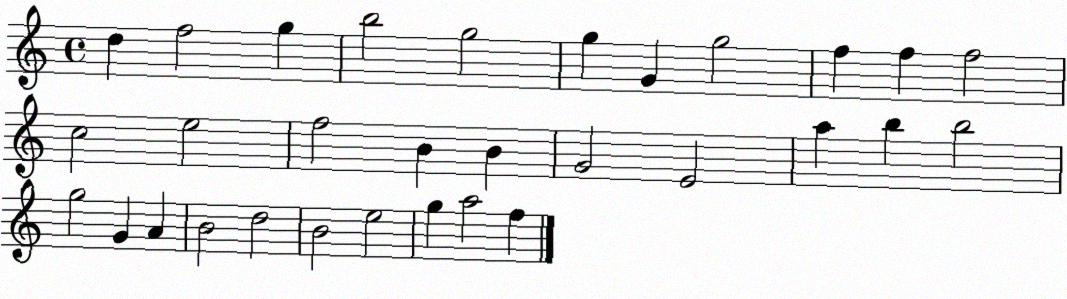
X:1
T:
M:C
L:1/8
K:C
d2 f4 g2 | b4 g4 | g2 G2 g4 | f2 f2 f4 |
c4 e4 | f4 B2 B2 | G4 E4 | a2 b2 b4 |
g4 G2 A2 | B4 d4 | B4 e4 | g2 a4 f2 |]